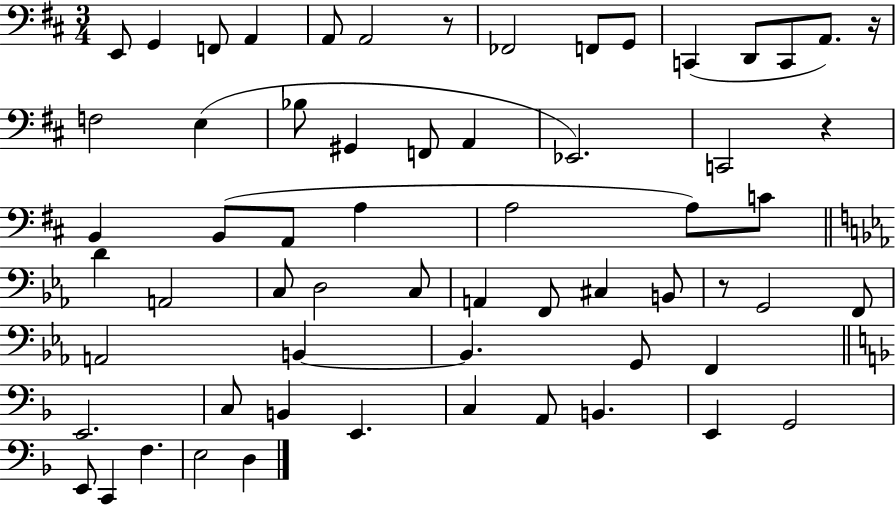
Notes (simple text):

E2/e G2/q F2/e A2/q A2/e A2/h R/e Fb2/h F2/e G2/e C2/q D2/e C2/e A2/e. R/s F3/h E3/q Bb3/e G#2/q F2/e A2/q Eb2/h. C2/h R/q B2/q B2/e A2/e A3/q A3/h A3/e C4/e D4/q A2/h C3/e D3/h C3/e A2/q F2/e C#3/q B2/e R/e G2/h F2/e A2/h B2/q B2/q. G2/e F2/q E2/h. C3/e B2/q E2/q. C3/q A2/e B2/q. E2/q G2/h E2/e C2/q F3/q. E3/h D3/q